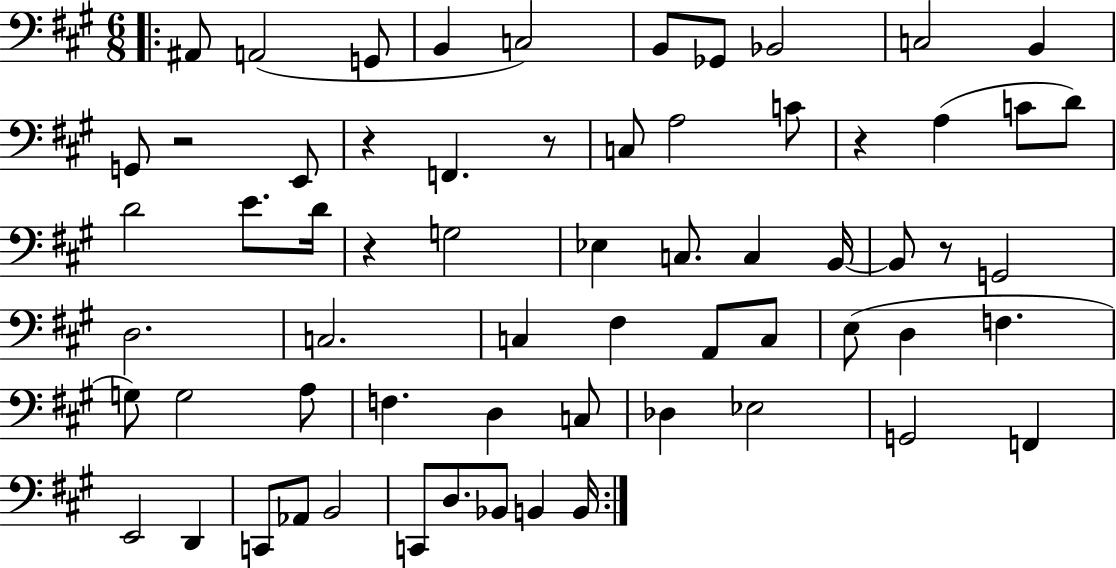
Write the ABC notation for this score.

X:1
T:
M:6/8
L:1/8
K:A clef=bass
|: ^A,, (=A,,4 =G,, | B,,2 =C,4) | B,, _G,, _B,,4 | =C,4 B,,2 |
=G,, z4 E,, | z2 =F,,3 z | =C, A,4 =C | z2 (A,2 =C D) |
D4 E3/2 D/2 | z2 =G,4 | _E,2 =C,3/2 =C,2 B,,/2- | B,, z =G,,4 |
D,6 | =C,6 | =C,2 F,2 A,, =C, | (E, D,2 =F,3 |
=G,) =G,4 A, | =F,3 D,2 =C, | _D,2 _E,4 | =G,,4 =F,,2 |
E,,4 D,,2 | =C,, _A,, B,,4 | =C,, D,3/2 _B,, =B,,2 =B,,/2 :|